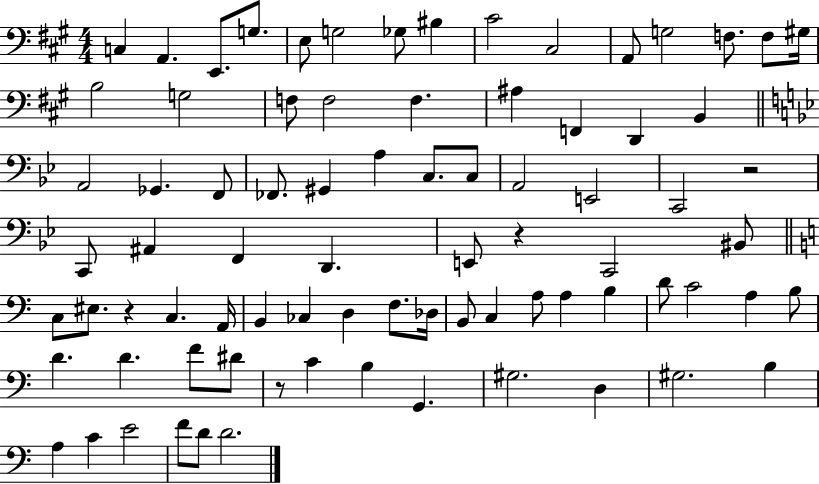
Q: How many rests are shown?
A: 4